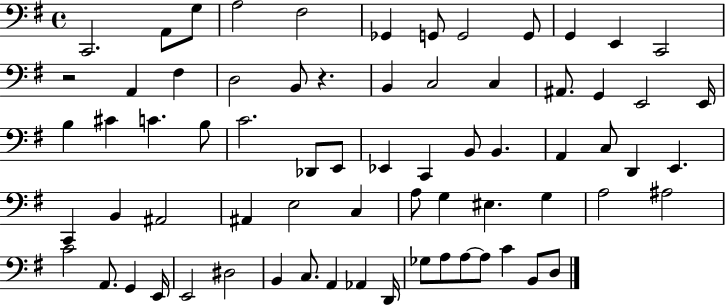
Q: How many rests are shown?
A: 2